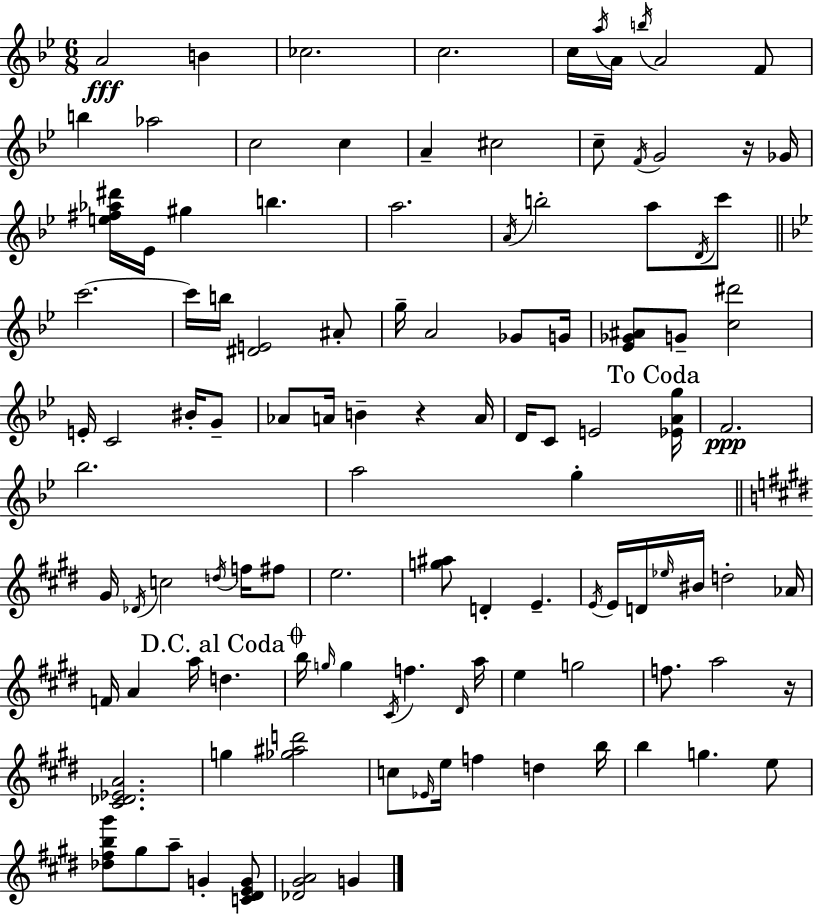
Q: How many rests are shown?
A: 3